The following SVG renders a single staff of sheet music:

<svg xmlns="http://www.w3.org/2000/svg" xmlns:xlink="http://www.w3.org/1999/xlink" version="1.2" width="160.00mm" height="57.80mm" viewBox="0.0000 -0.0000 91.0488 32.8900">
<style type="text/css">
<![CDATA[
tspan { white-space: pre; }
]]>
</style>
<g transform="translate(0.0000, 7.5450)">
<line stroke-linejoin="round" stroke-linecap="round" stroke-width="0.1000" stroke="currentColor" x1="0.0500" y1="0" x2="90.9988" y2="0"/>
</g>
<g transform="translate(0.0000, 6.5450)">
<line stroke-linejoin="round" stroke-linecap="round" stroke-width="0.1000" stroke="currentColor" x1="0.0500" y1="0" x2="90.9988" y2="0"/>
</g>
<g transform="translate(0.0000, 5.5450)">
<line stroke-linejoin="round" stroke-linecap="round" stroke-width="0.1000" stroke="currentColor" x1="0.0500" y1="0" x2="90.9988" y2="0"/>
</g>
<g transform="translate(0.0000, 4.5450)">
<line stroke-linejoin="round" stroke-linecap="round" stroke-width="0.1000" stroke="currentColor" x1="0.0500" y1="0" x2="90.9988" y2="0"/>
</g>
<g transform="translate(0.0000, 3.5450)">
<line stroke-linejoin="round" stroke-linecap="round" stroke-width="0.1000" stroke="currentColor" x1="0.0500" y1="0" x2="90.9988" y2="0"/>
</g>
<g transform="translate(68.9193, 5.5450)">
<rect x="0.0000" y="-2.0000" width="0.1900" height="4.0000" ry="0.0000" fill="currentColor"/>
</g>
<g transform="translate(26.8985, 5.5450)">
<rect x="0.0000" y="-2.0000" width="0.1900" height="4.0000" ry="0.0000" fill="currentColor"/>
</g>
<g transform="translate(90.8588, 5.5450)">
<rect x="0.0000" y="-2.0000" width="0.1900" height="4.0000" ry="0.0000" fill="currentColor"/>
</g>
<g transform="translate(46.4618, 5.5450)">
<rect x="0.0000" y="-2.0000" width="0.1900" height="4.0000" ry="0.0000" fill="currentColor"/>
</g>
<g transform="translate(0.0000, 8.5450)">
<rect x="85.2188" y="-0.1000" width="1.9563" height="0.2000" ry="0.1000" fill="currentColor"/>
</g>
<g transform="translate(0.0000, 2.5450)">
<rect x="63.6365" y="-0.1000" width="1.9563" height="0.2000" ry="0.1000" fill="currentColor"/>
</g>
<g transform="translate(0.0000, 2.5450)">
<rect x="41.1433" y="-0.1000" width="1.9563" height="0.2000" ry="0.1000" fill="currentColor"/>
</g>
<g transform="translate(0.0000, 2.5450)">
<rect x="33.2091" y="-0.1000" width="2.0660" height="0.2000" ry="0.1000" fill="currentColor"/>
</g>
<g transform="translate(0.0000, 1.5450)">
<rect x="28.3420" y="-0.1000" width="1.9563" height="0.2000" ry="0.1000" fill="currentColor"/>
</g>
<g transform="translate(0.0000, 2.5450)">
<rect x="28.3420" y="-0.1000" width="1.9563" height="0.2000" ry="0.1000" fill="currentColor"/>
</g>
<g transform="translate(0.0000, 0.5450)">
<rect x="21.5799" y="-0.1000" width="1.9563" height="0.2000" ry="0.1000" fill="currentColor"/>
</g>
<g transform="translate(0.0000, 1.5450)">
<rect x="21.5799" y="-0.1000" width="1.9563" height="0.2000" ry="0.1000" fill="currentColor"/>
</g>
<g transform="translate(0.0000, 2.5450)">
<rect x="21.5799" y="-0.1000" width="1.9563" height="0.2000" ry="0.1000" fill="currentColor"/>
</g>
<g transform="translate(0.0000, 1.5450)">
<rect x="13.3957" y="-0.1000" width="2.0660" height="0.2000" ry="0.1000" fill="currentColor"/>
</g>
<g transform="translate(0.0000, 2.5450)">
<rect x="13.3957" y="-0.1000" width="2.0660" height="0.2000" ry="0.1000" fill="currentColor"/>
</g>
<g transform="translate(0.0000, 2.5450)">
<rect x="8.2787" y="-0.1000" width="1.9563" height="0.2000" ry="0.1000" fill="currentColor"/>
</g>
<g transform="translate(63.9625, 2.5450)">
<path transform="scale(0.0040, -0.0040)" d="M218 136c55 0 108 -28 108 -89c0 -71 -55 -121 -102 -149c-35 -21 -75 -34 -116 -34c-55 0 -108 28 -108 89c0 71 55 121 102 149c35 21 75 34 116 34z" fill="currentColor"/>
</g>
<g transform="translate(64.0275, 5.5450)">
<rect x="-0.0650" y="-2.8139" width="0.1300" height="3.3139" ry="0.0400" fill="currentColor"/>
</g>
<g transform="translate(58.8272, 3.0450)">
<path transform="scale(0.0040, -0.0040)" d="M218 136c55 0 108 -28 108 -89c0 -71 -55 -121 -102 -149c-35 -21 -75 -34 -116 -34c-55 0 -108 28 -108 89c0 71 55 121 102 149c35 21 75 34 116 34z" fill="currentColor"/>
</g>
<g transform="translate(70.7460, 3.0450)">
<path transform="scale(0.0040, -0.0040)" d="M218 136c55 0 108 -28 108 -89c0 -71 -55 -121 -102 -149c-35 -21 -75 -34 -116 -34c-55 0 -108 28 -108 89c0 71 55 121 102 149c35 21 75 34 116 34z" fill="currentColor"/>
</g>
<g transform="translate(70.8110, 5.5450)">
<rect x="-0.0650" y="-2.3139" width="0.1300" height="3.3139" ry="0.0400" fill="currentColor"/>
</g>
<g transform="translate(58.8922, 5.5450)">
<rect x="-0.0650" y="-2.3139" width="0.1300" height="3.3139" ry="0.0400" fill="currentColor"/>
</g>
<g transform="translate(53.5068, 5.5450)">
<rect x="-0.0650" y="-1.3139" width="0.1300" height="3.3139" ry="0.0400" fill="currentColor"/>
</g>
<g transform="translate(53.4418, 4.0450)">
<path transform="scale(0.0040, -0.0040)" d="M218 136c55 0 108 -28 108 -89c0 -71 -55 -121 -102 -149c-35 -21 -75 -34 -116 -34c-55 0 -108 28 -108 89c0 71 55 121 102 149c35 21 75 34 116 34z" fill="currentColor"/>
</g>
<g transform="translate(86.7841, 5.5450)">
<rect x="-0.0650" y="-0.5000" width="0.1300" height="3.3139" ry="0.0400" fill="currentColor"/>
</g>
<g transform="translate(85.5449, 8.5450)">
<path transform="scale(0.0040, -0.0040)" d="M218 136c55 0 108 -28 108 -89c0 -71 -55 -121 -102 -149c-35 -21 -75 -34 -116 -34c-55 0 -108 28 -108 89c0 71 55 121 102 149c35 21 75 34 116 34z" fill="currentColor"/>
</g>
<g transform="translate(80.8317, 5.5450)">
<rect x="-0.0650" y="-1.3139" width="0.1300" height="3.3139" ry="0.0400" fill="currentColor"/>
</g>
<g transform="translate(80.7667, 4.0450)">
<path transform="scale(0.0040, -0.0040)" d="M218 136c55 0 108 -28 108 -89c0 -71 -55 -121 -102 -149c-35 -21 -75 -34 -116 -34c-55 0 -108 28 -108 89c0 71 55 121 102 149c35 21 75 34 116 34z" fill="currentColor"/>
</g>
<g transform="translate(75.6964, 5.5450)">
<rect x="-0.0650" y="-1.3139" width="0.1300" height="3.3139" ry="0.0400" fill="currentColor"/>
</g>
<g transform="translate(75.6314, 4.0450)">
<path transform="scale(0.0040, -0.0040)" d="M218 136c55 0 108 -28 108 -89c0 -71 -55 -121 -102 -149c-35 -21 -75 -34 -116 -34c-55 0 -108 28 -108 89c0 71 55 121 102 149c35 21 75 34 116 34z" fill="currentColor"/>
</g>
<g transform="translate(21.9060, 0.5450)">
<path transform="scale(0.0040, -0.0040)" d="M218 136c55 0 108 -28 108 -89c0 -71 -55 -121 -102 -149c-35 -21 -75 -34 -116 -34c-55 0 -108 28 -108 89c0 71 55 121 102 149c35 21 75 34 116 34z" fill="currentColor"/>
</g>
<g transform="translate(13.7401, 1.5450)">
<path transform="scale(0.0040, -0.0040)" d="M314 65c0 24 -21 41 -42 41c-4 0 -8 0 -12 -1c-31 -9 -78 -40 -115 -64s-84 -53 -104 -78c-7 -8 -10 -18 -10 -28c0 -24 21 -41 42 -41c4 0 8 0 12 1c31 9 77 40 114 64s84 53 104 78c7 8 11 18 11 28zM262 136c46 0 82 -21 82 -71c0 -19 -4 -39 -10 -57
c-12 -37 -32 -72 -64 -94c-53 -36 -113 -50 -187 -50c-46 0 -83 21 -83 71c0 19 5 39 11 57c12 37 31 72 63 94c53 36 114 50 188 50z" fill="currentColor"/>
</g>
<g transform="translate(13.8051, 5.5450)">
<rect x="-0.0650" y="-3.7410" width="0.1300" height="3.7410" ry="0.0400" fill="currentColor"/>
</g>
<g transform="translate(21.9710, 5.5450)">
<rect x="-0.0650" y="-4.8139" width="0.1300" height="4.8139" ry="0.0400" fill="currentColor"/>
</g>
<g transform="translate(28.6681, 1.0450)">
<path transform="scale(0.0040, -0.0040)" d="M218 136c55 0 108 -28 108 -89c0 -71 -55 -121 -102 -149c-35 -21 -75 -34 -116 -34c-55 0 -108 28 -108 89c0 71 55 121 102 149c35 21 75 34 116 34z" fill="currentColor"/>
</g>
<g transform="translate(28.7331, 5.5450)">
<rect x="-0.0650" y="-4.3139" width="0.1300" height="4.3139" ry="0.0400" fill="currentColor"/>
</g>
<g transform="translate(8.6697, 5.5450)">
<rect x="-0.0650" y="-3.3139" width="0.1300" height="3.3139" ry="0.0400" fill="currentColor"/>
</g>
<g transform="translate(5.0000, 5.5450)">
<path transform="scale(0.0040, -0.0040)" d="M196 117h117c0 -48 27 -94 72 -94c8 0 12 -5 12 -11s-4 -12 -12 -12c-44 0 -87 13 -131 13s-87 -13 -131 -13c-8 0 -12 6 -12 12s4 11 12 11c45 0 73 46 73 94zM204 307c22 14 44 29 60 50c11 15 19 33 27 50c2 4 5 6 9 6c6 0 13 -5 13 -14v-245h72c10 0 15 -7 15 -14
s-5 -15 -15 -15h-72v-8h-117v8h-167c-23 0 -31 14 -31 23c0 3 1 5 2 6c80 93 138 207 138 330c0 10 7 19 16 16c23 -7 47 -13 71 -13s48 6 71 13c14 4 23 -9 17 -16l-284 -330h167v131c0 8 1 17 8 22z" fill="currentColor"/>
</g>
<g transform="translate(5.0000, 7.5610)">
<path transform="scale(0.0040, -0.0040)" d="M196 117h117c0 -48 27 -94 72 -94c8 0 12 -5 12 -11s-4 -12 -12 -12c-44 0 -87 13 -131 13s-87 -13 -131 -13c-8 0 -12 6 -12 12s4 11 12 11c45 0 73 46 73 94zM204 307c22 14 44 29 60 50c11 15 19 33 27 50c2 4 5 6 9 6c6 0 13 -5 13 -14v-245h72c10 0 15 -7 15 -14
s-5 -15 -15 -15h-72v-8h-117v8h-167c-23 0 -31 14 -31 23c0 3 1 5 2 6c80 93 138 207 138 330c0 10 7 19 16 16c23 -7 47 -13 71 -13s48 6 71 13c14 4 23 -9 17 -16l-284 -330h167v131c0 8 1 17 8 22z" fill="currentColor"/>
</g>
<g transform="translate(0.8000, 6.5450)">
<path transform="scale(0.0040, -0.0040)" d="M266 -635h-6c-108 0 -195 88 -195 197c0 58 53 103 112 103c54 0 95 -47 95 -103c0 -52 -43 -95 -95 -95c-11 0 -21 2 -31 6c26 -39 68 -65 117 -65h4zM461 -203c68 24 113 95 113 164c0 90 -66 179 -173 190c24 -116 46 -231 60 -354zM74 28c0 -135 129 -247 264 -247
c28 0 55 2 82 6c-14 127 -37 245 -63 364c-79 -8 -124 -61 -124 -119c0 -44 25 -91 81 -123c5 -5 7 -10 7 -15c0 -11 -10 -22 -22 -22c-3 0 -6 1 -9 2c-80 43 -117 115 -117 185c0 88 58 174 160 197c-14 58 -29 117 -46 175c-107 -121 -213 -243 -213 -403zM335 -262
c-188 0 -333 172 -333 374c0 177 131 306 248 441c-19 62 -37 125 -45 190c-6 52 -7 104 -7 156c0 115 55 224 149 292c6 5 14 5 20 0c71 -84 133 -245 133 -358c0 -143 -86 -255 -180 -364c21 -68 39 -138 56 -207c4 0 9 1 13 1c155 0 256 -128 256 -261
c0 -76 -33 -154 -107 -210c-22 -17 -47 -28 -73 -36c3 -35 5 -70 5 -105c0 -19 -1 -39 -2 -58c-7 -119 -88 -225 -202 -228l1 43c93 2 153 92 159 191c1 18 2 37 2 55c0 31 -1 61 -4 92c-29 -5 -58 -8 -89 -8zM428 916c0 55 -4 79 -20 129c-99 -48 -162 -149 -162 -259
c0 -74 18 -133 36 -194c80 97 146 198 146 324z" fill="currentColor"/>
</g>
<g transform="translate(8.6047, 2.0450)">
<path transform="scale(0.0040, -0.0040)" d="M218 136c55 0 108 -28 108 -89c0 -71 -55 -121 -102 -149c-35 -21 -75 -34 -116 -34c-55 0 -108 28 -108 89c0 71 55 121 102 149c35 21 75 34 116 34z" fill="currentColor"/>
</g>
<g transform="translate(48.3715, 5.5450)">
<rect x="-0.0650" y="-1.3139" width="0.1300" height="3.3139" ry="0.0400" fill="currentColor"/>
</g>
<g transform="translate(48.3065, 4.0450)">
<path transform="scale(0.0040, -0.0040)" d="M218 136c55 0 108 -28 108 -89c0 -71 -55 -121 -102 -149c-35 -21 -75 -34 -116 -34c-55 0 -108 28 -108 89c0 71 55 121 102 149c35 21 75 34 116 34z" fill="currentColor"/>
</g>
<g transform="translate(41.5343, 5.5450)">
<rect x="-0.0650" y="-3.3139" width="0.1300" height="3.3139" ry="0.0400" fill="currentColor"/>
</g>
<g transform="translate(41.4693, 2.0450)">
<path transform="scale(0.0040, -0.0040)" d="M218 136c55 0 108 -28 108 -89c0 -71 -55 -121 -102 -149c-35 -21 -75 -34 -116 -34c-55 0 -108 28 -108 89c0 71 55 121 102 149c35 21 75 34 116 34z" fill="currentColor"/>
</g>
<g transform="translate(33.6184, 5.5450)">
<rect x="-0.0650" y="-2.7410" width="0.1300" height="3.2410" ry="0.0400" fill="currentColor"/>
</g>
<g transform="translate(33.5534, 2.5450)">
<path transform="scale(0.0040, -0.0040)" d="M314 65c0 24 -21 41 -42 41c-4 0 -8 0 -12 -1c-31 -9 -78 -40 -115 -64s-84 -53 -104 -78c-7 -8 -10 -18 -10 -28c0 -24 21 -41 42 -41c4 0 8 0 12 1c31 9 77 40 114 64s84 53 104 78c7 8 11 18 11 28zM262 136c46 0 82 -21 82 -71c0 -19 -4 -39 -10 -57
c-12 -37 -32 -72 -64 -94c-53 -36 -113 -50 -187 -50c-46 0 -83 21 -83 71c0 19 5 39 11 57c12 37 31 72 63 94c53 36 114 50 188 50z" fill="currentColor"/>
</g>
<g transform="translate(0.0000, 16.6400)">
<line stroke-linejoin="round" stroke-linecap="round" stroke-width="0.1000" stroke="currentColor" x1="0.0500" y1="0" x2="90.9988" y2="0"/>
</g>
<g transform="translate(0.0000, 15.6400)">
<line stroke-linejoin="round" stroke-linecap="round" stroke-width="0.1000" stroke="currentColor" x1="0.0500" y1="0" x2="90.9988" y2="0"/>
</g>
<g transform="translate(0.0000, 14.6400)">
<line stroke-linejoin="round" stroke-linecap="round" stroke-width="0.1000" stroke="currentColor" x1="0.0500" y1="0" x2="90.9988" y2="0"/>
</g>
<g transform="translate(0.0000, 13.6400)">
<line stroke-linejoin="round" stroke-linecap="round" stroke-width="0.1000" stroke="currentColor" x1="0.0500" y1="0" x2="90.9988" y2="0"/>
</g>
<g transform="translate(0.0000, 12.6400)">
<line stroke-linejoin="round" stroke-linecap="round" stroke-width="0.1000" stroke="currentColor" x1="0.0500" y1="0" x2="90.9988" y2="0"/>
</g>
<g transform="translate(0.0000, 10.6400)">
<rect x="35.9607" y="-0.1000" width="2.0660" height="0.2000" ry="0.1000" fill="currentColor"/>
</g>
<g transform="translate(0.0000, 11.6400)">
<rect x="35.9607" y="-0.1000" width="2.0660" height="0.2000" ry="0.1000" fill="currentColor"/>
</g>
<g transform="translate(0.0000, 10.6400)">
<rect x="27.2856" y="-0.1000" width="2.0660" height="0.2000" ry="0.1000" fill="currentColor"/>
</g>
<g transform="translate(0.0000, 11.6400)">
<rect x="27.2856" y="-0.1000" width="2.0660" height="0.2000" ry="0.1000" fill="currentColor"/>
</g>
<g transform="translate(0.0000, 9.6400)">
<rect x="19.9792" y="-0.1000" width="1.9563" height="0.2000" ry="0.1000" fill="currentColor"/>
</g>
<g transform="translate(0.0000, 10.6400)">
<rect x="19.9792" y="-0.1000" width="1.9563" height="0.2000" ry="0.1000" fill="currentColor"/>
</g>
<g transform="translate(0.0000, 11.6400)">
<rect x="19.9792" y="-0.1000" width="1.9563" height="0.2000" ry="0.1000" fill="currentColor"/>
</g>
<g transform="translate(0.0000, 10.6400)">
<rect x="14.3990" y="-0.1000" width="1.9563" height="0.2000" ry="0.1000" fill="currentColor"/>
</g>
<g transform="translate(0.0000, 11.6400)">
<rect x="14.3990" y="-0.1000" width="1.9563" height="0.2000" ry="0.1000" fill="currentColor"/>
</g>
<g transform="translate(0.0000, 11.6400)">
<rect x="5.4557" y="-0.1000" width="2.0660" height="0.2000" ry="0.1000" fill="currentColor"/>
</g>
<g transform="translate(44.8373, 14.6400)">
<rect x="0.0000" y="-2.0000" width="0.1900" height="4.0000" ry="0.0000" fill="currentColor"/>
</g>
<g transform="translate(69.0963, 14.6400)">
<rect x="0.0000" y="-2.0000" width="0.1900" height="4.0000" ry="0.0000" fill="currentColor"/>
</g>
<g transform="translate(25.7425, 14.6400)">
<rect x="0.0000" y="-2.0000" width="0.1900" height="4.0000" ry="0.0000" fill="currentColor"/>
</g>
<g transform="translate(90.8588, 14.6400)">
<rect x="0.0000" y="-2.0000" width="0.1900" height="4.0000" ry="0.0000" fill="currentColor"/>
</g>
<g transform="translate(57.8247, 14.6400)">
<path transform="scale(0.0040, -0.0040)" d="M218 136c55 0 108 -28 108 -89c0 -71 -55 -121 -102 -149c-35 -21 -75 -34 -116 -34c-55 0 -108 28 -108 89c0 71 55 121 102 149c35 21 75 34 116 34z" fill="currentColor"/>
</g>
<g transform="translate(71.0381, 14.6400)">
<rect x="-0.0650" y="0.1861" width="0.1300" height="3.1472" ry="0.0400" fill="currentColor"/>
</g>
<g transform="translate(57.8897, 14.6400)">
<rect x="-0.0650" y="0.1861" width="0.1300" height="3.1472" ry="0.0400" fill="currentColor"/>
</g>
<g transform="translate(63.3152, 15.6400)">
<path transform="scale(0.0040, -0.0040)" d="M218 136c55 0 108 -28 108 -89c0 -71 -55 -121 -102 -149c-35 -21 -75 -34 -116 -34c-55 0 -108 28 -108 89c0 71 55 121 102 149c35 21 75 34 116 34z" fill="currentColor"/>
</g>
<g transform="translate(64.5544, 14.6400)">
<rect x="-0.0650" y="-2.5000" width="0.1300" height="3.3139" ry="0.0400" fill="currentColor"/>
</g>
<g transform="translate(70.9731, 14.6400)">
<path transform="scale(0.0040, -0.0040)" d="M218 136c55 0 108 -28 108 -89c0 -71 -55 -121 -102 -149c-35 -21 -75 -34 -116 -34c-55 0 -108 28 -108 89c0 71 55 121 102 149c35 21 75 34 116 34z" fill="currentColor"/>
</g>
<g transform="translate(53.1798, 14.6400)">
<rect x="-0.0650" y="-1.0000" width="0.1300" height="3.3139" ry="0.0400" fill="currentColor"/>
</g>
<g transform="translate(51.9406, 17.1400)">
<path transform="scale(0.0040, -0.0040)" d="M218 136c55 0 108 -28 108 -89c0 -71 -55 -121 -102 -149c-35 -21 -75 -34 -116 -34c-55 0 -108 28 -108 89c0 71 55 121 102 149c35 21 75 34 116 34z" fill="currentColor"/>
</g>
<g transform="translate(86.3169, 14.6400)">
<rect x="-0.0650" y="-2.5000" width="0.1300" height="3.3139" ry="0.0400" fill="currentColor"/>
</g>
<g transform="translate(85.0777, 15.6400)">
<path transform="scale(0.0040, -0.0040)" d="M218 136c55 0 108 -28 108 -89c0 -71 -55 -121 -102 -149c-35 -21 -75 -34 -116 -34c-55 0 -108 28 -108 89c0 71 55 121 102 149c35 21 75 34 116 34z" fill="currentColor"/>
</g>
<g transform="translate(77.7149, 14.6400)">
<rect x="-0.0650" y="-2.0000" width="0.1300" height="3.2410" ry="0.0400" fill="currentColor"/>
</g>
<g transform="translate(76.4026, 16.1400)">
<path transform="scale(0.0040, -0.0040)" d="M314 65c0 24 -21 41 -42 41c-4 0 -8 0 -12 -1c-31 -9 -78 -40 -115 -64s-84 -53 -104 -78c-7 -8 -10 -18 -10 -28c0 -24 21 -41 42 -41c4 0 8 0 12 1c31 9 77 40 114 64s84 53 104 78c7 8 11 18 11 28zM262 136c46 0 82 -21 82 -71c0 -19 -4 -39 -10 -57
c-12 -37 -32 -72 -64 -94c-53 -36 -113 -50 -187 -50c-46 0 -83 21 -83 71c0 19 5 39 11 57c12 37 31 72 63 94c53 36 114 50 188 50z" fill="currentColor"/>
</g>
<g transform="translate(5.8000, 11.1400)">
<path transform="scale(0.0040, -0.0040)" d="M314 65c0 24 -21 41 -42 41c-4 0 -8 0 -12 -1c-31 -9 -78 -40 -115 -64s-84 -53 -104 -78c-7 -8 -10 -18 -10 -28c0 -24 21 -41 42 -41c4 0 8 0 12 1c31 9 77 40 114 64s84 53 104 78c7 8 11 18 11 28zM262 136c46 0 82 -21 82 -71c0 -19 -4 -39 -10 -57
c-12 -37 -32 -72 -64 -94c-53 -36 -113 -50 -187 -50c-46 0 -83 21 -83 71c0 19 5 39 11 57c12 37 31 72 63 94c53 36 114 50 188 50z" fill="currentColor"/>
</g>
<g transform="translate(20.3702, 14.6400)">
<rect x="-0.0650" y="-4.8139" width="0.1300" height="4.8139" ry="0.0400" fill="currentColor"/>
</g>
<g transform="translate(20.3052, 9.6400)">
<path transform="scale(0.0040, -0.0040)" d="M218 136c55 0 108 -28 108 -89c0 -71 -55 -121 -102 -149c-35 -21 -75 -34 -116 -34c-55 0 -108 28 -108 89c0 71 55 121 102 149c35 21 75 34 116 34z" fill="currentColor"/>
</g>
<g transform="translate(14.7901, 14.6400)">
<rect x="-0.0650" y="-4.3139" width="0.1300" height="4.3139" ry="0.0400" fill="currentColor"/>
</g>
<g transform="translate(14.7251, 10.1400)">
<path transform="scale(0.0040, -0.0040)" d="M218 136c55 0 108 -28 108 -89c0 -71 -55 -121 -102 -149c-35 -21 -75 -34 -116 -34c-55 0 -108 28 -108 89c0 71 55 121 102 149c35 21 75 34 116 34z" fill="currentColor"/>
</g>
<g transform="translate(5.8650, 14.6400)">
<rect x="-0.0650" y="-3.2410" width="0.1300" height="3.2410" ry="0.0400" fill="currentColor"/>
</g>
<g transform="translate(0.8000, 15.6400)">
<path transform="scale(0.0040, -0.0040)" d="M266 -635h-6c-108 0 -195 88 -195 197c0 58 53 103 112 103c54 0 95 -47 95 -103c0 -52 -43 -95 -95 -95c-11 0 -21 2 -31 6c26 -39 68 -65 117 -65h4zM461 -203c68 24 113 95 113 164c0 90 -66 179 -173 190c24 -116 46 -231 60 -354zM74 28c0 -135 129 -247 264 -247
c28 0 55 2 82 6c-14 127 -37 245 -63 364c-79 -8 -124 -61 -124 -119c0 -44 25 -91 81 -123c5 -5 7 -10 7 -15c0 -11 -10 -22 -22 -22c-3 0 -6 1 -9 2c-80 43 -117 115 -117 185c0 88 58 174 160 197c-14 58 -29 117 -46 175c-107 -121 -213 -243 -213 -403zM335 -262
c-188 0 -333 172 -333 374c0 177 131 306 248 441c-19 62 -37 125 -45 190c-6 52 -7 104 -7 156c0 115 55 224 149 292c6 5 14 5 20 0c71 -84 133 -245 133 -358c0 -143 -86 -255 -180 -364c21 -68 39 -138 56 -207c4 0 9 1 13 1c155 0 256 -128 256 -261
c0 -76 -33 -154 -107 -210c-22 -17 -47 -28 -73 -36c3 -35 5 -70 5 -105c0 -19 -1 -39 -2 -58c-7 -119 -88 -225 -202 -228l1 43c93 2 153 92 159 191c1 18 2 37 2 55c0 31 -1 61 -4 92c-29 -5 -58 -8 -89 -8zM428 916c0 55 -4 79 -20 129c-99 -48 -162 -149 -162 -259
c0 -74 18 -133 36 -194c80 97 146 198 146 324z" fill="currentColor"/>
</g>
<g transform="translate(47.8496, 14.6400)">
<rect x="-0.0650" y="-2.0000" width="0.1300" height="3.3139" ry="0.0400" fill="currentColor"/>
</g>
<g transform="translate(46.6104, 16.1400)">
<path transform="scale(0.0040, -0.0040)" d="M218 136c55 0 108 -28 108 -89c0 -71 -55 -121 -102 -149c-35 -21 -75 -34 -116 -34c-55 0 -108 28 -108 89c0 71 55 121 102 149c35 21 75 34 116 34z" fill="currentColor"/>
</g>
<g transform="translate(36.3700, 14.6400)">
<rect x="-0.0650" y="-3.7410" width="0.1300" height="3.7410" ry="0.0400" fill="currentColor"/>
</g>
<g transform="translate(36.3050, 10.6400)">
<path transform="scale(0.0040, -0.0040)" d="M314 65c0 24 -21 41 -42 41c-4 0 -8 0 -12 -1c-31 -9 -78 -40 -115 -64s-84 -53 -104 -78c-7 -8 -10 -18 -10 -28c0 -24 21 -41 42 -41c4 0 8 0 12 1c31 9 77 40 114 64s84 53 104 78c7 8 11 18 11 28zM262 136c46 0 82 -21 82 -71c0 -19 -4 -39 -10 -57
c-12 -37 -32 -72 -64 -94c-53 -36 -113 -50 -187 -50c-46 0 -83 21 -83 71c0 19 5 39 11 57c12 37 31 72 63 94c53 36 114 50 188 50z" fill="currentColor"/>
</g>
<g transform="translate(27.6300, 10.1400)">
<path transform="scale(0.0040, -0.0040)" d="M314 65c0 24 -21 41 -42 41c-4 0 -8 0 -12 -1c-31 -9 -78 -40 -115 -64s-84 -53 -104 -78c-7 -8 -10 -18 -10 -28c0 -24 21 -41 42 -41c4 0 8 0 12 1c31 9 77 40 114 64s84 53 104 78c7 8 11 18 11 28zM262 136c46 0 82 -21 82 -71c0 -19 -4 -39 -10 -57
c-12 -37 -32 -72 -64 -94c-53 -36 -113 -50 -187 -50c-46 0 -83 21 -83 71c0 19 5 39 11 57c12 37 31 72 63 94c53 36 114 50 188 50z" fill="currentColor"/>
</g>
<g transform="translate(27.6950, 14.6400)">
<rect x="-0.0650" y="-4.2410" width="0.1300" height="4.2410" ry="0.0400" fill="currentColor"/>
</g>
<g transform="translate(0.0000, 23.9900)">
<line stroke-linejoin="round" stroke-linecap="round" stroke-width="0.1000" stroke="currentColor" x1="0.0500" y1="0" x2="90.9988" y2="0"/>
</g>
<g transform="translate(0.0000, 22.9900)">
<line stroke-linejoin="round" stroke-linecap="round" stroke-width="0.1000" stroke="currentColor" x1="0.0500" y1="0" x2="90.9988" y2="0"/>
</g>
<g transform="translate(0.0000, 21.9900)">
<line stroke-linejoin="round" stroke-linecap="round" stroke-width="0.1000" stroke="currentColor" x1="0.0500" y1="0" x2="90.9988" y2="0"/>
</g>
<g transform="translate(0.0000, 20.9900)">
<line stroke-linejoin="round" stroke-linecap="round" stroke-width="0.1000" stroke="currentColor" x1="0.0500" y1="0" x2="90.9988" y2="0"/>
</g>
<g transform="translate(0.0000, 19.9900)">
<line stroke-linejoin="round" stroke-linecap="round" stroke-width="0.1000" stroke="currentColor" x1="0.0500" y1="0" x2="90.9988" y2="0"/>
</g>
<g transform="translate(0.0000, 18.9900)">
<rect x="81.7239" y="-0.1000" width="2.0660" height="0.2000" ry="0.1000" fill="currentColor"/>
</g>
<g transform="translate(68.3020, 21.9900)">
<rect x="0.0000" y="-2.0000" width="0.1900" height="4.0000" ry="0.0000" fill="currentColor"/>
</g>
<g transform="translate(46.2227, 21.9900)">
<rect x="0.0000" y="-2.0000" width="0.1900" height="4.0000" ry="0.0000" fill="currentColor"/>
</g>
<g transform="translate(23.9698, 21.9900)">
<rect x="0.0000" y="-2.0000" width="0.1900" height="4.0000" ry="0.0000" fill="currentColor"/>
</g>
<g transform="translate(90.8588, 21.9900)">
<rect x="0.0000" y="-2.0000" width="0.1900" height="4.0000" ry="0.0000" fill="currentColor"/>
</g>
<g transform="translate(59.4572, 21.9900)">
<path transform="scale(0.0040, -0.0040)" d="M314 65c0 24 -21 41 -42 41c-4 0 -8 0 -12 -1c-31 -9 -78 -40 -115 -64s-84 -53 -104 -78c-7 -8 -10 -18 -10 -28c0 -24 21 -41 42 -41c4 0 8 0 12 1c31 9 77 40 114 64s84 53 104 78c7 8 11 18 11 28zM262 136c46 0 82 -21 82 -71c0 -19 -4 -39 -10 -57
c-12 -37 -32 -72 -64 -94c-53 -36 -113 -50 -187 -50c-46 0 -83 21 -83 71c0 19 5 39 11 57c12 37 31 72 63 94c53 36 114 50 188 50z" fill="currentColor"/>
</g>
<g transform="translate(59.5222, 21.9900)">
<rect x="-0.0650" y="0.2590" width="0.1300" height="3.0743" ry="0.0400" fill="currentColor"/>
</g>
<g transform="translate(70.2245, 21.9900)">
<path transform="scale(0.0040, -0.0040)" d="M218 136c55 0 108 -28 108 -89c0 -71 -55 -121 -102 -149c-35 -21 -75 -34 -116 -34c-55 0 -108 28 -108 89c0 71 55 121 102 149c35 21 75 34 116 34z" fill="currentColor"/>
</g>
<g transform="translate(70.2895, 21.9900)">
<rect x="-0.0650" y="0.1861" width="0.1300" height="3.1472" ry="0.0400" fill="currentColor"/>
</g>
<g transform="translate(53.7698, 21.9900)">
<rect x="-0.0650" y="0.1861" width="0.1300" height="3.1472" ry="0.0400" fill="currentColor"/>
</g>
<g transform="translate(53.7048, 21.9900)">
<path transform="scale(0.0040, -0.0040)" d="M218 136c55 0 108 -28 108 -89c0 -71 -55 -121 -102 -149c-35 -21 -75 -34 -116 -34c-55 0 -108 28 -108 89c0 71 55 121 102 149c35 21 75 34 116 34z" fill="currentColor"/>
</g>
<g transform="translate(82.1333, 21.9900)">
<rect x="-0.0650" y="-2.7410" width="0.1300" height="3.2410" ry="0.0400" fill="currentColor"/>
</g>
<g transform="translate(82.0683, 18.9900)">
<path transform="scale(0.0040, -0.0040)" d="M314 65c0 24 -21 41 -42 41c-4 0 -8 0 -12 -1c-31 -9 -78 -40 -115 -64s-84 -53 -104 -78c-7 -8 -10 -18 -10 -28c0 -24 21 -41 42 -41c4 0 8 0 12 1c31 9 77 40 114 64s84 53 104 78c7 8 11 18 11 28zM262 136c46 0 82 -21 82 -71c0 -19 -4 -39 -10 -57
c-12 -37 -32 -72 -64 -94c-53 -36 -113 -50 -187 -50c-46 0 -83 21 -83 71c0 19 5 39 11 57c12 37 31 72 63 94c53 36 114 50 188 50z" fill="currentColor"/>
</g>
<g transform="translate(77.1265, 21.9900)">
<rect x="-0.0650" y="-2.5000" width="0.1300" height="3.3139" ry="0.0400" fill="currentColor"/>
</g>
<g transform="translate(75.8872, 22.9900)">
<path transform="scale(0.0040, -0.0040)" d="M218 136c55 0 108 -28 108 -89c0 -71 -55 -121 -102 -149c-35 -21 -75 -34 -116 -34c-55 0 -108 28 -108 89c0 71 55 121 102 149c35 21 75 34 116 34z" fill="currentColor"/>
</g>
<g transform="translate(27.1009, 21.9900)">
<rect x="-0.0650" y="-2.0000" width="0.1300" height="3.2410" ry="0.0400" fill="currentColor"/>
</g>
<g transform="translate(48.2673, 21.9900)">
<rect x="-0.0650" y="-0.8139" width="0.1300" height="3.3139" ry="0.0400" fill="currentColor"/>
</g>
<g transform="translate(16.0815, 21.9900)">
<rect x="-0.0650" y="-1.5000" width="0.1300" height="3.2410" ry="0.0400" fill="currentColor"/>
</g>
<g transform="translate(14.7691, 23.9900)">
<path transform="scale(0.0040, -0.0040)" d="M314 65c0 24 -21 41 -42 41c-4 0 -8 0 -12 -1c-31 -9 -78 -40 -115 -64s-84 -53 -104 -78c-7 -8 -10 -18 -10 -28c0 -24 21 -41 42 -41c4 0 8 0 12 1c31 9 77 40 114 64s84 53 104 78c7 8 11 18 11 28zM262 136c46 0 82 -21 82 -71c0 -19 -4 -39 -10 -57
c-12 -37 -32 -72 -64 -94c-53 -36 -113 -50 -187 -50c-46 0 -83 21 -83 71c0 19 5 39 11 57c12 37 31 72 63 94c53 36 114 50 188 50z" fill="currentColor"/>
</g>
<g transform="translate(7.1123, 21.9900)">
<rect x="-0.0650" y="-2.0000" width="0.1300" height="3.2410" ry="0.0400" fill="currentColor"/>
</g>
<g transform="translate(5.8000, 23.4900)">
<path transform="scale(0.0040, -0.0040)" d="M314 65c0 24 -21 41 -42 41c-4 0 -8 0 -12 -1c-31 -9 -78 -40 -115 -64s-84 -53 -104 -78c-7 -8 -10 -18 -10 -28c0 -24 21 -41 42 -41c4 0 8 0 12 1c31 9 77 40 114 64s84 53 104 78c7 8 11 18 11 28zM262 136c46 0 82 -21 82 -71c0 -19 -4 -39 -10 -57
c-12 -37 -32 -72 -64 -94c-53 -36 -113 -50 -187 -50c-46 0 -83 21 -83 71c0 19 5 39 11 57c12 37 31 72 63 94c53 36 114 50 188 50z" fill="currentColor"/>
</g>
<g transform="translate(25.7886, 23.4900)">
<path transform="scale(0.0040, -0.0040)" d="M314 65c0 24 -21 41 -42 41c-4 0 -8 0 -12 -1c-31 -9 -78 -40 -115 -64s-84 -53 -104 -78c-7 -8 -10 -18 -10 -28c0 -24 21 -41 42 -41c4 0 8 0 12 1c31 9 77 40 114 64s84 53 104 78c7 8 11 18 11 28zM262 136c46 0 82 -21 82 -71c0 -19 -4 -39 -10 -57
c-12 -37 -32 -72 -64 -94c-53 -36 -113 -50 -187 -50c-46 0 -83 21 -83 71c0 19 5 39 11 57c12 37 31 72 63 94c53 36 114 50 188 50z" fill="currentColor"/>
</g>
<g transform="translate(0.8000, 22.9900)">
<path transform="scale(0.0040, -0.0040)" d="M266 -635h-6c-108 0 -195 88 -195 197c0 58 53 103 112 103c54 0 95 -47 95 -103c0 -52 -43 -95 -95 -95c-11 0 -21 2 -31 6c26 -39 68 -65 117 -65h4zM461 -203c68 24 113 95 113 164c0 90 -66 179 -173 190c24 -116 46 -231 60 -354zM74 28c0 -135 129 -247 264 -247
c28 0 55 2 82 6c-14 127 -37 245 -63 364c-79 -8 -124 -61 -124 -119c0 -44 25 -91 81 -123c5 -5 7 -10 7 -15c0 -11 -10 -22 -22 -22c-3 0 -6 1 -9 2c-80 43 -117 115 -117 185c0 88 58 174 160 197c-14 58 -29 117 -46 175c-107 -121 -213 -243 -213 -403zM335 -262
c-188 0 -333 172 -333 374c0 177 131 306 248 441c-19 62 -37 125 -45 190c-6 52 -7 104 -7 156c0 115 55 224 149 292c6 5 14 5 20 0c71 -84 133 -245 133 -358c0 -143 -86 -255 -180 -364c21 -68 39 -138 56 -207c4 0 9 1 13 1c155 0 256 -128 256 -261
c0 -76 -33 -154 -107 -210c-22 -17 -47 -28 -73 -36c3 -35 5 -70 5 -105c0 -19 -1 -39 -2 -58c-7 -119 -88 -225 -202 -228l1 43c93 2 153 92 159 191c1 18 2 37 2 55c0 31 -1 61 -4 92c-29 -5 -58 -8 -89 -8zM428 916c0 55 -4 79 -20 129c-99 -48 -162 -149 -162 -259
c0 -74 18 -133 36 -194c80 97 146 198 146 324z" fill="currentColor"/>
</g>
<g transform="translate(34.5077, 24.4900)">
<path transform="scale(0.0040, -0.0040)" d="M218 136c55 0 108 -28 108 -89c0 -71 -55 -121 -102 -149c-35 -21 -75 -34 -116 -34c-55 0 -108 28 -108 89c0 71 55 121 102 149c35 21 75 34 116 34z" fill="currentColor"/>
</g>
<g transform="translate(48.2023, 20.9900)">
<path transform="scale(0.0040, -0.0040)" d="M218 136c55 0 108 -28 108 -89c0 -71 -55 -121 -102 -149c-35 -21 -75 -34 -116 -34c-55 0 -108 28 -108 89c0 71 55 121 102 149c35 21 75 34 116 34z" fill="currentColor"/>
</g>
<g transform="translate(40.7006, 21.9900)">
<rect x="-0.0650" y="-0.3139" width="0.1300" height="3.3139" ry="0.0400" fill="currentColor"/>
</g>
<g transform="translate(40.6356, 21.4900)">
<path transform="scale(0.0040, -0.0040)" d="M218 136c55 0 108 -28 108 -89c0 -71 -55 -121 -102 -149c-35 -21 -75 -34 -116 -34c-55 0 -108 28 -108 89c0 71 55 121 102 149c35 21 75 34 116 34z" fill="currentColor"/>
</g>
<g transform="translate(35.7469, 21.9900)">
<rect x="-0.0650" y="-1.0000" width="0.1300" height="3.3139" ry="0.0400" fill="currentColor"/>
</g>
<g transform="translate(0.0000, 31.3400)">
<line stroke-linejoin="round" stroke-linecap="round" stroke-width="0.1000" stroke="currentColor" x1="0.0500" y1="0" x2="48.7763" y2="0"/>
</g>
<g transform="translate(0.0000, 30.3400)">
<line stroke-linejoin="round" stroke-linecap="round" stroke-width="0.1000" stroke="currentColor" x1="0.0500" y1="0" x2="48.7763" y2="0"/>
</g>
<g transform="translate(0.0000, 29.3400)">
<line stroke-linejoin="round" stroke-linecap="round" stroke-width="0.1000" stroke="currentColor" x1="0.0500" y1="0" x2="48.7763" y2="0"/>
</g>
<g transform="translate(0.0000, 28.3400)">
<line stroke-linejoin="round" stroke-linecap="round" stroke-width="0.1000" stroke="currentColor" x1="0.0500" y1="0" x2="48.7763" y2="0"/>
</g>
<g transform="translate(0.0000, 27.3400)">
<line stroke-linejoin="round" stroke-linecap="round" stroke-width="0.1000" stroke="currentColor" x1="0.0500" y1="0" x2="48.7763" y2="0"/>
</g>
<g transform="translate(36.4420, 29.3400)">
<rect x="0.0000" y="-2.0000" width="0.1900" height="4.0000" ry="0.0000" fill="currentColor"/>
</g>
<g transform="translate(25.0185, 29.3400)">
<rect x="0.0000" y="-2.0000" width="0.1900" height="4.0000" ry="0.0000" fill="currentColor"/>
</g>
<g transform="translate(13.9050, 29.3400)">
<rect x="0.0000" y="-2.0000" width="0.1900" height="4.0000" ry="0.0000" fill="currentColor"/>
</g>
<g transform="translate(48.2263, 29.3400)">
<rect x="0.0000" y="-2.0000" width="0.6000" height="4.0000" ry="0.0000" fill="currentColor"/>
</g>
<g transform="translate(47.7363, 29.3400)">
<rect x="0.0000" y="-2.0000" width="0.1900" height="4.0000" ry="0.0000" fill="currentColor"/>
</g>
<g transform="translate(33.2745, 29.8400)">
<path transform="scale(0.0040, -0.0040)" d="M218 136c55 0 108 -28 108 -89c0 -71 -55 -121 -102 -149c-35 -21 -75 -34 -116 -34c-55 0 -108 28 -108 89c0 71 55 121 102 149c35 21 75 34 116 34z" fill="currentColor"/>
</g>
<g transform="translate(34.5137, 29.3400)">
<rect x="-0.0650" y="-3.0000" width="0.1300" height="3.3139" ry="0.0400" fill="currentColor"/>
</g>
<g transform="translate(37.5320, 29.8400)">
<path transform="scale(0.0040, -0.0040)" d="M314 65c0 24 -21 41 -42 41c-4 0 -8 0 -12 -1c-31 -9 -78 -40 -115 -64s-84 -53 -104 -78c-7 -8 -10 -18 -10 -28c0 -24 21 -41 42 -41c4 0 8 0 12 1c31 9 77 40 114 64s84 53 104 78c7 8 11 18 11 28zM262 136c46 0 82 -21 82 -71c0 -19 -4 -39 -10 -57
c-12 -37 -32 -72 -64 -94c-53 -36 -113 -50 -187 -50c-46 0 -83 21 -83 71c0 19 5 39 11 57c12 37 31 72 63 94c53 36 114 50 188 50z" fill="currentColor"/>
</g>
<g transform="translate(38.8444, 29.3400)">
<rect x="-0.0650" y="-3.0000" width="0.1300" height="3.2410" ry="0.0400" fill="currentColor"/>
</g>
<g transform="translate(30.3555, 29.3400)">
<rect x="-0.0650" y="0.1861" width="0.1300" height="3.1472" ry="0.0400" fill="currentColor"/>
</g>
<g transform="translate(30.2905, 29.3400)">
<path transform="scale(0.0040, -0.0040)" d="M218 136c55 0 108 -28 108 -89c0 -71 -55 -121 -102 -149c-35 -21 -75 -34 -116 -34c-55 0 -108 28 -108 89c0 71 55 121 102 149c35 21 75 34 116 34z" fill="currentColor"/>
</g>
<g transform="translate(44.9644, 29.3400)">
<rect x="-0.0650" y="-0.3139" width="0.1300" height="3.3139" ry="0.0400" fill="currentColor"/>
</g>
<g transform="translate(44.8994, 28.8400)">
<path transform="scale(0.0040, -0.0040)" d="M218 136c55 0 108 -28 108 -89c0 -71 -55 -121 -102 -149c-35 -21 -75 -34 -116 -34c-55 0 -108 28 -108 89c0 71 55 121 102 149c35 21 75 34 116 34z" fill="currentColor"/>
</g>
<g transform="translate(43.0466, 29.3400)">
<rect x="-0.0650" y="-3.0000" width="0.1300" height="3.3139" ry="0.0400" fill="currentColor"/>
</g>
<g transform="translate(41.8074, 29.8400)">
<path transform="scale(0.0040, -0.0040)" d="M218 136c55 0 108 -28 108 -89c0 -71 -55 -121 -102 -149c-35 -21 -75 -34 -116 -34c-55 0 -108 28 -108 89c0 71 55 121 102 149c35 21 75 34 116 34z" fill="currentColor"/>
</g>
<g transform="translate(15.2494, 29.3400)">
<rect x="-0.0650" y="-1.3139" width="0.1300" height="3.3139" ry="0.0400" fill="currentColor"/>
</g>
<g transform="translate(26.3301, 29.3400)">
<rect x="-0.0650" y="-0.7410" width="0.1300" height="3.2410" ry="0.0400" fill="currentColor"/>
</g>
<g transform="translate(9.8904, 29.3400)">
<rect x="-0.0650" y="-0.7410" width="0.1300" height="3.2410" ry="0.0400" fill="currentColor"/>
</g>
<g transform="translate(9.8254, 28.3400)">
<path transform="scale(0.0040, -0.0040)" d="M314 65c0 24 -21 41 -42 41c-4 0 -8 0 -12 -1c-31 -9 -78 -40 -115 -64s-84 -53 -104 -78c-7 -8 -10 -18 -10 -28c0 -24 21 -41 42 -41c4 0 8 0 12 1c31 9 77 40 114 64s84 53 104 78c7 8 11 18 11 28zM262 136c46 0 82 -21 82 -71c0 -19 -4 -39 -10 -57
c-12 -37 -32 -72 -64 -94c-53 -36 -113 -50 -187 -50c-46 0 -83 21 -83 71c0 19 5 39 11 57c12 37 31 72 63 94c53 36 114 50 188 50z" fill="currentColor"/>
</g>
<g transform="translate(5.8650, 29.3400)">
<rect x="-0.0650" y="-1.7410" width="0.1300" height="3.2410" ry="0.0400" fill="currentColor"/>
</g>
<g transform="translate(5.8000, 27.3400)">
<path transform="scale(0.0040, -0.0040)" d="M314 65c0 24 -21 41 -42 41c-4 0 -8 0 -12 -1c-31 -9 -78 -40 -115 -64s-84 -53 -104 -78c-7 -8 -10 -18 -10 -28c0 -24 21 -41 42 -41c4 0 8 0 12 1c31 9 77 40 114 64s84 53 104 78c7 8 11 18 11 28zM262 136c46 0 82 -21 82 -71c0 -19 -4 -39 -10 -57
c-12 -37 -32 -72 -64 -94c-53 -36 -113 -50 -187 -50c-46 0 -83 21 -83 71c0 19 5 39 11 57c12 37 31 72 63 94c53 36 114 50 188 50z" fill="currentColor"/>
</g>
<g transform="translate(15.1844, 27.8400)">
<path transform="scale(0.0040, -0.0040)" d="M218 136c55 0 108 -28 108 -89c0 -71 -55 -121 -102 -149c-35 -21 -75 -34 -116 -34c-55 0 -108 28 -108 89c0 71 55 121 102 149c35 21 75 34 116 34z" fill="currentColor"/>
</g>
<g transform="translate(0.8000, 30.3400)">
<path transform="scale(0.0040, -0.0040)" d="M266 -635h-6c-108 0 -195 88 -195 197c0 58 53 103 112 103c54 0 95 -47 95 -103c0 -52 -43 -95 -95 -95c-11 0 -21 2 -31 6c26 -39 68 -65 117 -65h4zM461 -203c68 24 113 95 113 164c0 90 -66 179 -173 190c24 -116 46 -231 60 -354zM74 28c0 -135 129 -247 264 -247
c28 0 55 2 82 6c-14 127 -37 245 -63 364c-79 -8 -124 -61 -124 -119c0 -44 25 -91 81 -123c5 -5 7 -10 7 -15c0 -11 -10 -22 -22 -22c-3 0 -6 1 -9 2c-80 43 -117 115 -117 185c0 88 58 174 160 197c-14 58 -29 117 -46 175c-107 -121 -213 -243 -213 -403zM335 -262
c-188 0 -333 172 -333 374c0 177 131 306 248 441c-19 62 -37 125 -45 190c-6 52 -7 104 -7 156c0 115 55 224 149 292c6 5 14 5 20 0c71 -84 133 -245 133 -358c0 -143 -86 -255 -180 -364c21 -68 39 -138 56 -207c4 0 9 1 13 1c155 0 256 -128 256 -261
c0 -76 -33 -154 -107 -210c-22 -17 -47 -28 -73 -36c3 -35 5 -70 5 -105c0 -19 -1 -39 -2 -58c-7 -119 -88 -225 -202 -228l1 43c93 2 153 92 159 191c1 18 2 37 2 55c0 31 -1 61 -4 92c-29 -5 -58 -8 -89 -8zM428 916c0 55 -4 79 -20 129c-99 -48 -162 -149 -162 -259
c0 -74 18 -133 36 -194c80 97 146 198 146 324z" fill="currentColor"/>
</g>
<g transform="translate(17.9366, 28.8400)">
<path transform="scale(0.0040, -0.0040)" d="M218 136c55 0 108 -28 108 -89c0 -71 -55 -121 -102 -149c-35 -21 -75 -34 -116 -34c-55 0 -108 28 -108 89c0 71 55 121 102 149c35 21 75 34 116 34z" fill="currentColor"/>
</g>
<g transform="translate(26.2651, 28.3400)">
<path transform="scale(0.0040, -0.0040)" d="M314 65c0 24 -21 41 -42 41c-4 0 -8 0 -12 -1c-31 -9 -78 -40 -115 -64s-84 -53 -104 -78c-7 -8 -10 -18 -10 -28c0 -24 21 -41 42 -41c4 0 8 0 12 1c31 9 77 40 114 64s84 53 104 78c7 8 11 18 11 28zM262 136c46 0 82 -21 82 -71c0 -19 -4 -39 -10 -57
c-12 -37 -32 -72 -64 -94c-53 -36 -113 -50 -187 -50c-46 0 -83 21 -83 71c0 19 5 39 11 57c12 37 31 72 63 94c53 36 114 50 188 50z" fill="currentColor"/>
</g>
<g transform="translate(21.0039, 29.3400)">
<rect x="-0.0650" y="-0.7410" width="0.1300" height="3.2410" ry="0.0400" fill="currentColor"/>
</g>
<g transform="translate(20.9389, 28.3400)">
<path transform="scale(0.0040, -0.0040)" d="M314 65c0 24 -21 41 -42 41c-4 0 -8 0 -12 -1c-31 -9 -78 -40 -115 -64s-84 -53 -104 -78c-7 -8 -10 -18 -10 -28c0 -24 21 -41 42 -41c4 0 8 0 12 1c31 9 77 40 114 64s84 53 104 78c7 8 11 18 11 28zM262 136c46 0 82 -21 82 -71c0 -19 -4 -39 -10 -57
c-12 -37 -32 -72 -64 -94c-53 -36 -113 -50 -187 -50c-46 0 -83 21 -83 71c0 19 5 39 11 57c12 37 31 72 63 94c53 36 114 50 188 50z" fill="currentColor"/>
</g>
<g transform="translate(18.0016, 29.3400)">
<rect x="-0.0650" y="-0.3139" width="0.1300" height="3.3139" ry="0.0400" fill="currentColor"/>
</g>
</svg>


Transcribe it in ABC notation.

X:1
T:
M:4/4
L:1/8
K:C
b2 c'4 e'2 | d'2 a4 b2 | e2 e2 g2 a2 | g2 e2 e2 C2 |
b4 d'2 e'2 | d'4 c'4 | F2 D2 B2 G2 | B2 F4 G2 |
F4 E4 | F4 D2 c2 | d2 B2 B4 | B2 G2 a4 |
f4 d4 | e2 c2 d4 | d4 B2 A2 | A4 A2 c2 |]